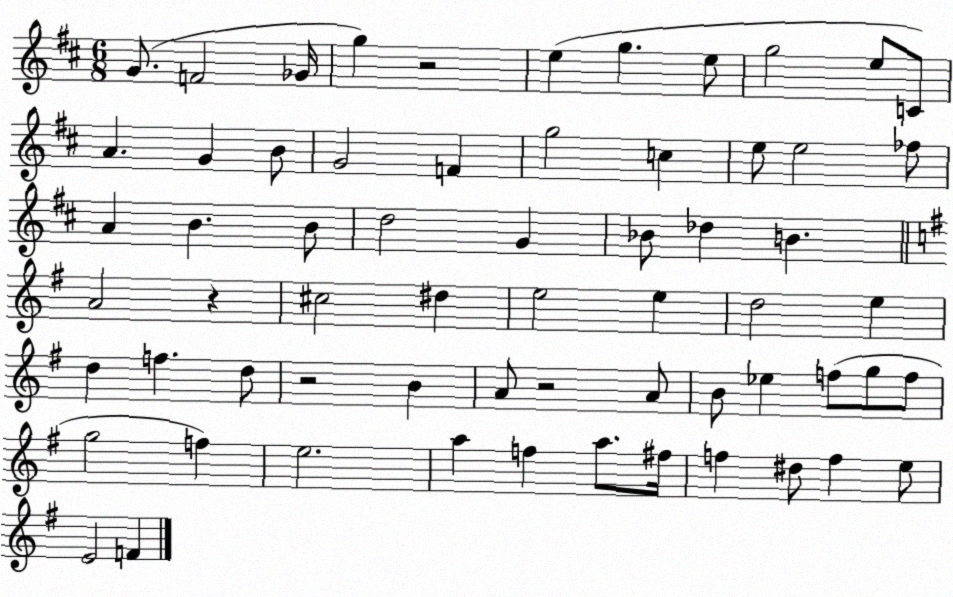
X:1
T:
M:6/8
L:1/8
K:D
(G3/2 =F4 _G/2 | g2) z4 | (e2 g3 e | g4 e =C) |
A3 G2 B | G4 =F2 | g4 =c2 | e e4 _f |
A2 B3 B | d4 G2 | _B _d2 =B3 ||
K:Em
A4 z2 | ^c4 ^d2 | e4 e2 | d4 e2 |
d2 =f3 d | z4 B2 | A z4 A | B _e2 (=f g =f |
g4 =f2) | e6 | a2 =f2 a3/2 ^f/2 | =f2 ^d =f2 e |
E4 =F2 |]